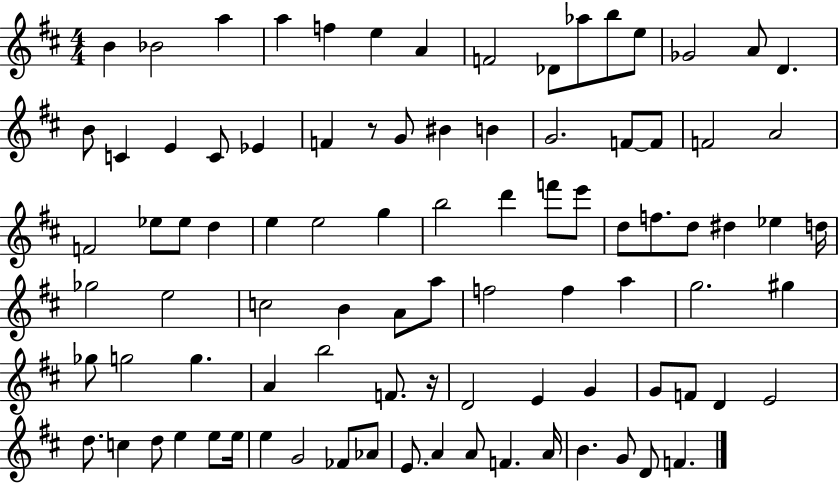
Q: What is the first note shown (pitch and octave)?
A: B4